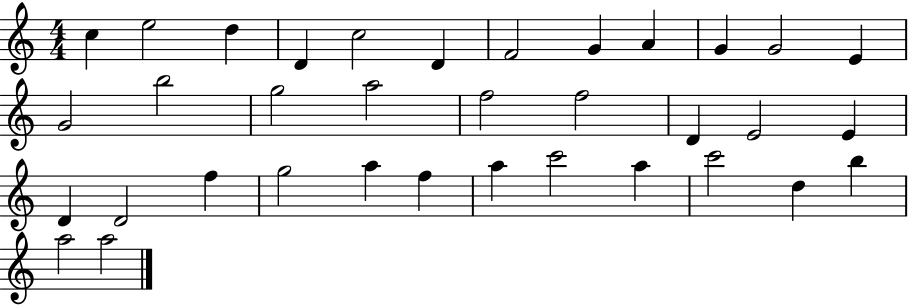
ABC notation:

X:1
T:
M:4/4
L:1/8
K:C
c2 e4 d2 | D2 c4 D2 | F4 G2 A2 | G2 G4 E2 |
G4 b4 | g4 a4 | f4 f4 | D2 E4 E2 |
D2 D4 f2 | g4 a2 f2 | a2 c'4 a2 | c'4 d2 b2 |
a4 a4 |]